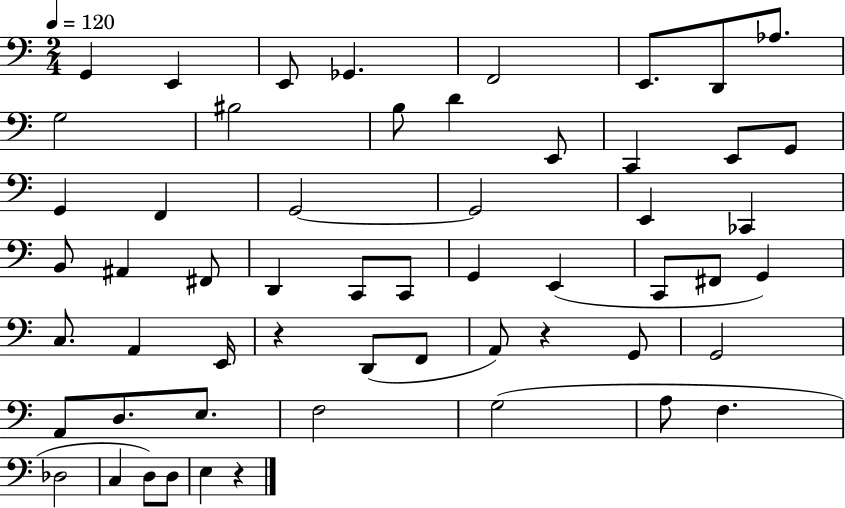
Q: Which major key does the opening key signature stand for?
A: C major